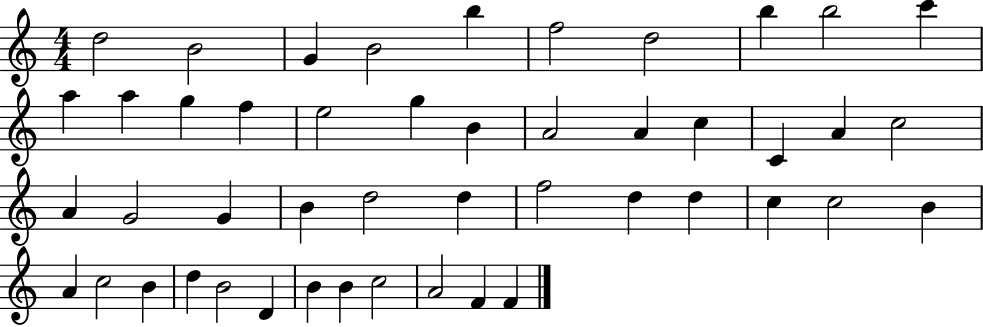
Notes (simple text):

D5/h B4/h G4/q B4/h B5/q F5/h D5/h B5/q B5/h C6/q A5/q A5/q G5/q F5/q E5/h G5/q B4/q A4/h A4/q C5/q C4/q A4/q C5/h A4/q G4/h G4/q B4/q D5/h D5/q F5/h D5/q D5/q C5/q C5/h B4/q A4/q C5/h B4/q D5/q B4/h D4/q B4/q B4/q C5/h A4/h F4/q F4/q